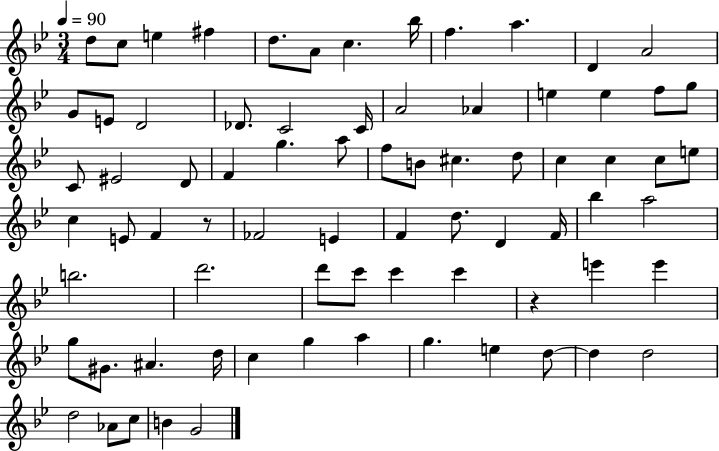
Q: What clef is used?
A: treble